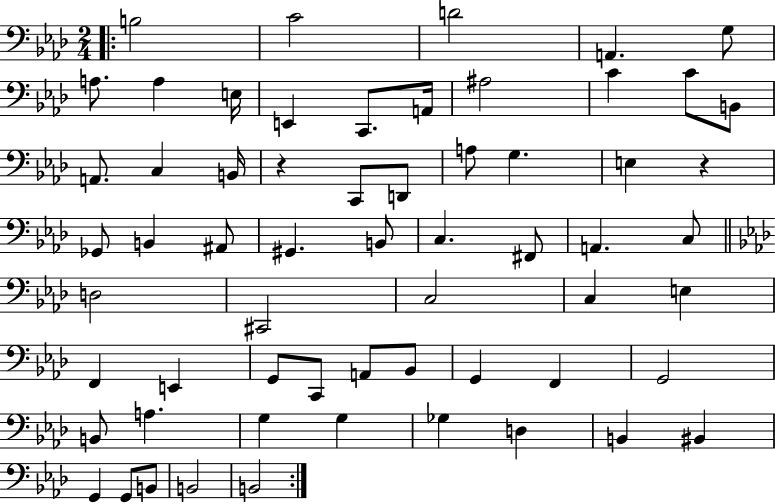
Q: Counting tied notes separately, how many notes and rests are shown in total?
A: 61